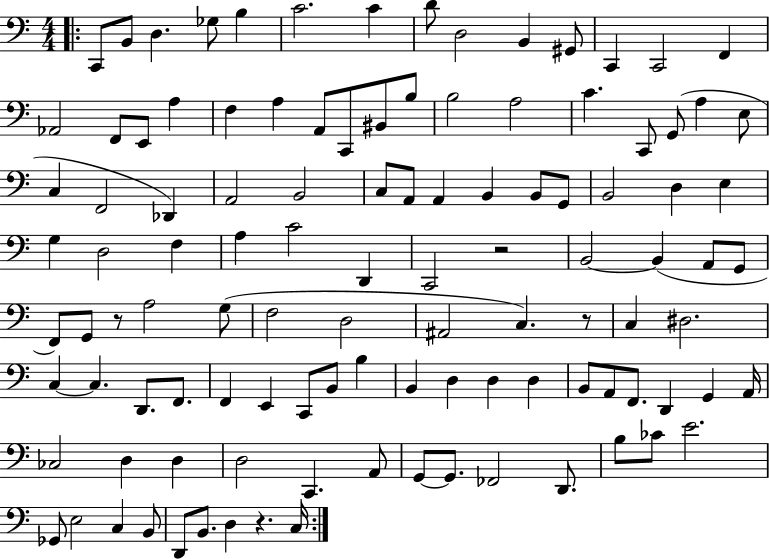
X:1
T:
M:4/4
L:1/8
K:C clef=bass
|: C,, B,, D,3 _G, B,2 | C6 C2 | D D,4 B,,2 ^G,, | C,,2 C,,4 F,,2 |
_A,,4 F,, E,, =A,2 | F,2 A,2 A,, C,, ^B,, =B, | B,4 A,4 | C3 C,, (G,, A,2 E, |
C,2 F,,4 _D,,2) | A,,4 B,,4 | C, A,, A,,2 B,,2 B,, G,, | B,,4 D,2 E,2 |
G,2 D,4 F,2 | A,2 C4 D,,2 | C,,4 z4 | B,,4- (B,,2 A,, G,, |
F,,) G,, z A,4 (G, | F,4 D,4 | ^A,,4 C,3) z | C,2 ^D,6 |
C,2- C,3 D,,3/2 F,,3/2 | F,,2 E,,2 C,, B,, B,2 | B,,2 D,2 D,2 D,2 | B,, A,, F,,3/2 D,,2 G,,2 A,,/2 |
_C,4 D,2 D,2 | D,4 C,,3 A,, | G,,- G,,3/2 _F,,4 D,,3/2 | B, _C E6 |
_G,, E,4 C,2 B,, | D,, B,,3/2 D,2 z3 C,/2 :|